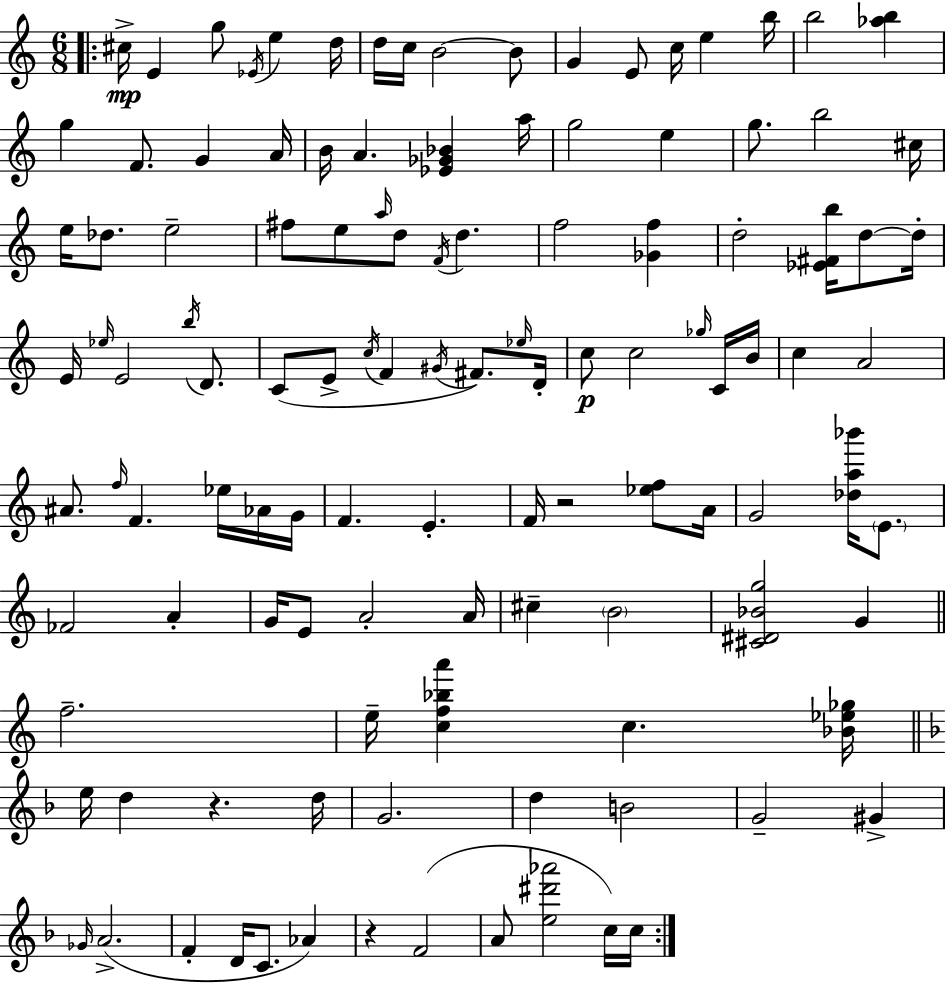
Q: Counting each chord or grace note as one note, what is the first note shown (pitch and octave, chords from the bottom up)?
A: C#5